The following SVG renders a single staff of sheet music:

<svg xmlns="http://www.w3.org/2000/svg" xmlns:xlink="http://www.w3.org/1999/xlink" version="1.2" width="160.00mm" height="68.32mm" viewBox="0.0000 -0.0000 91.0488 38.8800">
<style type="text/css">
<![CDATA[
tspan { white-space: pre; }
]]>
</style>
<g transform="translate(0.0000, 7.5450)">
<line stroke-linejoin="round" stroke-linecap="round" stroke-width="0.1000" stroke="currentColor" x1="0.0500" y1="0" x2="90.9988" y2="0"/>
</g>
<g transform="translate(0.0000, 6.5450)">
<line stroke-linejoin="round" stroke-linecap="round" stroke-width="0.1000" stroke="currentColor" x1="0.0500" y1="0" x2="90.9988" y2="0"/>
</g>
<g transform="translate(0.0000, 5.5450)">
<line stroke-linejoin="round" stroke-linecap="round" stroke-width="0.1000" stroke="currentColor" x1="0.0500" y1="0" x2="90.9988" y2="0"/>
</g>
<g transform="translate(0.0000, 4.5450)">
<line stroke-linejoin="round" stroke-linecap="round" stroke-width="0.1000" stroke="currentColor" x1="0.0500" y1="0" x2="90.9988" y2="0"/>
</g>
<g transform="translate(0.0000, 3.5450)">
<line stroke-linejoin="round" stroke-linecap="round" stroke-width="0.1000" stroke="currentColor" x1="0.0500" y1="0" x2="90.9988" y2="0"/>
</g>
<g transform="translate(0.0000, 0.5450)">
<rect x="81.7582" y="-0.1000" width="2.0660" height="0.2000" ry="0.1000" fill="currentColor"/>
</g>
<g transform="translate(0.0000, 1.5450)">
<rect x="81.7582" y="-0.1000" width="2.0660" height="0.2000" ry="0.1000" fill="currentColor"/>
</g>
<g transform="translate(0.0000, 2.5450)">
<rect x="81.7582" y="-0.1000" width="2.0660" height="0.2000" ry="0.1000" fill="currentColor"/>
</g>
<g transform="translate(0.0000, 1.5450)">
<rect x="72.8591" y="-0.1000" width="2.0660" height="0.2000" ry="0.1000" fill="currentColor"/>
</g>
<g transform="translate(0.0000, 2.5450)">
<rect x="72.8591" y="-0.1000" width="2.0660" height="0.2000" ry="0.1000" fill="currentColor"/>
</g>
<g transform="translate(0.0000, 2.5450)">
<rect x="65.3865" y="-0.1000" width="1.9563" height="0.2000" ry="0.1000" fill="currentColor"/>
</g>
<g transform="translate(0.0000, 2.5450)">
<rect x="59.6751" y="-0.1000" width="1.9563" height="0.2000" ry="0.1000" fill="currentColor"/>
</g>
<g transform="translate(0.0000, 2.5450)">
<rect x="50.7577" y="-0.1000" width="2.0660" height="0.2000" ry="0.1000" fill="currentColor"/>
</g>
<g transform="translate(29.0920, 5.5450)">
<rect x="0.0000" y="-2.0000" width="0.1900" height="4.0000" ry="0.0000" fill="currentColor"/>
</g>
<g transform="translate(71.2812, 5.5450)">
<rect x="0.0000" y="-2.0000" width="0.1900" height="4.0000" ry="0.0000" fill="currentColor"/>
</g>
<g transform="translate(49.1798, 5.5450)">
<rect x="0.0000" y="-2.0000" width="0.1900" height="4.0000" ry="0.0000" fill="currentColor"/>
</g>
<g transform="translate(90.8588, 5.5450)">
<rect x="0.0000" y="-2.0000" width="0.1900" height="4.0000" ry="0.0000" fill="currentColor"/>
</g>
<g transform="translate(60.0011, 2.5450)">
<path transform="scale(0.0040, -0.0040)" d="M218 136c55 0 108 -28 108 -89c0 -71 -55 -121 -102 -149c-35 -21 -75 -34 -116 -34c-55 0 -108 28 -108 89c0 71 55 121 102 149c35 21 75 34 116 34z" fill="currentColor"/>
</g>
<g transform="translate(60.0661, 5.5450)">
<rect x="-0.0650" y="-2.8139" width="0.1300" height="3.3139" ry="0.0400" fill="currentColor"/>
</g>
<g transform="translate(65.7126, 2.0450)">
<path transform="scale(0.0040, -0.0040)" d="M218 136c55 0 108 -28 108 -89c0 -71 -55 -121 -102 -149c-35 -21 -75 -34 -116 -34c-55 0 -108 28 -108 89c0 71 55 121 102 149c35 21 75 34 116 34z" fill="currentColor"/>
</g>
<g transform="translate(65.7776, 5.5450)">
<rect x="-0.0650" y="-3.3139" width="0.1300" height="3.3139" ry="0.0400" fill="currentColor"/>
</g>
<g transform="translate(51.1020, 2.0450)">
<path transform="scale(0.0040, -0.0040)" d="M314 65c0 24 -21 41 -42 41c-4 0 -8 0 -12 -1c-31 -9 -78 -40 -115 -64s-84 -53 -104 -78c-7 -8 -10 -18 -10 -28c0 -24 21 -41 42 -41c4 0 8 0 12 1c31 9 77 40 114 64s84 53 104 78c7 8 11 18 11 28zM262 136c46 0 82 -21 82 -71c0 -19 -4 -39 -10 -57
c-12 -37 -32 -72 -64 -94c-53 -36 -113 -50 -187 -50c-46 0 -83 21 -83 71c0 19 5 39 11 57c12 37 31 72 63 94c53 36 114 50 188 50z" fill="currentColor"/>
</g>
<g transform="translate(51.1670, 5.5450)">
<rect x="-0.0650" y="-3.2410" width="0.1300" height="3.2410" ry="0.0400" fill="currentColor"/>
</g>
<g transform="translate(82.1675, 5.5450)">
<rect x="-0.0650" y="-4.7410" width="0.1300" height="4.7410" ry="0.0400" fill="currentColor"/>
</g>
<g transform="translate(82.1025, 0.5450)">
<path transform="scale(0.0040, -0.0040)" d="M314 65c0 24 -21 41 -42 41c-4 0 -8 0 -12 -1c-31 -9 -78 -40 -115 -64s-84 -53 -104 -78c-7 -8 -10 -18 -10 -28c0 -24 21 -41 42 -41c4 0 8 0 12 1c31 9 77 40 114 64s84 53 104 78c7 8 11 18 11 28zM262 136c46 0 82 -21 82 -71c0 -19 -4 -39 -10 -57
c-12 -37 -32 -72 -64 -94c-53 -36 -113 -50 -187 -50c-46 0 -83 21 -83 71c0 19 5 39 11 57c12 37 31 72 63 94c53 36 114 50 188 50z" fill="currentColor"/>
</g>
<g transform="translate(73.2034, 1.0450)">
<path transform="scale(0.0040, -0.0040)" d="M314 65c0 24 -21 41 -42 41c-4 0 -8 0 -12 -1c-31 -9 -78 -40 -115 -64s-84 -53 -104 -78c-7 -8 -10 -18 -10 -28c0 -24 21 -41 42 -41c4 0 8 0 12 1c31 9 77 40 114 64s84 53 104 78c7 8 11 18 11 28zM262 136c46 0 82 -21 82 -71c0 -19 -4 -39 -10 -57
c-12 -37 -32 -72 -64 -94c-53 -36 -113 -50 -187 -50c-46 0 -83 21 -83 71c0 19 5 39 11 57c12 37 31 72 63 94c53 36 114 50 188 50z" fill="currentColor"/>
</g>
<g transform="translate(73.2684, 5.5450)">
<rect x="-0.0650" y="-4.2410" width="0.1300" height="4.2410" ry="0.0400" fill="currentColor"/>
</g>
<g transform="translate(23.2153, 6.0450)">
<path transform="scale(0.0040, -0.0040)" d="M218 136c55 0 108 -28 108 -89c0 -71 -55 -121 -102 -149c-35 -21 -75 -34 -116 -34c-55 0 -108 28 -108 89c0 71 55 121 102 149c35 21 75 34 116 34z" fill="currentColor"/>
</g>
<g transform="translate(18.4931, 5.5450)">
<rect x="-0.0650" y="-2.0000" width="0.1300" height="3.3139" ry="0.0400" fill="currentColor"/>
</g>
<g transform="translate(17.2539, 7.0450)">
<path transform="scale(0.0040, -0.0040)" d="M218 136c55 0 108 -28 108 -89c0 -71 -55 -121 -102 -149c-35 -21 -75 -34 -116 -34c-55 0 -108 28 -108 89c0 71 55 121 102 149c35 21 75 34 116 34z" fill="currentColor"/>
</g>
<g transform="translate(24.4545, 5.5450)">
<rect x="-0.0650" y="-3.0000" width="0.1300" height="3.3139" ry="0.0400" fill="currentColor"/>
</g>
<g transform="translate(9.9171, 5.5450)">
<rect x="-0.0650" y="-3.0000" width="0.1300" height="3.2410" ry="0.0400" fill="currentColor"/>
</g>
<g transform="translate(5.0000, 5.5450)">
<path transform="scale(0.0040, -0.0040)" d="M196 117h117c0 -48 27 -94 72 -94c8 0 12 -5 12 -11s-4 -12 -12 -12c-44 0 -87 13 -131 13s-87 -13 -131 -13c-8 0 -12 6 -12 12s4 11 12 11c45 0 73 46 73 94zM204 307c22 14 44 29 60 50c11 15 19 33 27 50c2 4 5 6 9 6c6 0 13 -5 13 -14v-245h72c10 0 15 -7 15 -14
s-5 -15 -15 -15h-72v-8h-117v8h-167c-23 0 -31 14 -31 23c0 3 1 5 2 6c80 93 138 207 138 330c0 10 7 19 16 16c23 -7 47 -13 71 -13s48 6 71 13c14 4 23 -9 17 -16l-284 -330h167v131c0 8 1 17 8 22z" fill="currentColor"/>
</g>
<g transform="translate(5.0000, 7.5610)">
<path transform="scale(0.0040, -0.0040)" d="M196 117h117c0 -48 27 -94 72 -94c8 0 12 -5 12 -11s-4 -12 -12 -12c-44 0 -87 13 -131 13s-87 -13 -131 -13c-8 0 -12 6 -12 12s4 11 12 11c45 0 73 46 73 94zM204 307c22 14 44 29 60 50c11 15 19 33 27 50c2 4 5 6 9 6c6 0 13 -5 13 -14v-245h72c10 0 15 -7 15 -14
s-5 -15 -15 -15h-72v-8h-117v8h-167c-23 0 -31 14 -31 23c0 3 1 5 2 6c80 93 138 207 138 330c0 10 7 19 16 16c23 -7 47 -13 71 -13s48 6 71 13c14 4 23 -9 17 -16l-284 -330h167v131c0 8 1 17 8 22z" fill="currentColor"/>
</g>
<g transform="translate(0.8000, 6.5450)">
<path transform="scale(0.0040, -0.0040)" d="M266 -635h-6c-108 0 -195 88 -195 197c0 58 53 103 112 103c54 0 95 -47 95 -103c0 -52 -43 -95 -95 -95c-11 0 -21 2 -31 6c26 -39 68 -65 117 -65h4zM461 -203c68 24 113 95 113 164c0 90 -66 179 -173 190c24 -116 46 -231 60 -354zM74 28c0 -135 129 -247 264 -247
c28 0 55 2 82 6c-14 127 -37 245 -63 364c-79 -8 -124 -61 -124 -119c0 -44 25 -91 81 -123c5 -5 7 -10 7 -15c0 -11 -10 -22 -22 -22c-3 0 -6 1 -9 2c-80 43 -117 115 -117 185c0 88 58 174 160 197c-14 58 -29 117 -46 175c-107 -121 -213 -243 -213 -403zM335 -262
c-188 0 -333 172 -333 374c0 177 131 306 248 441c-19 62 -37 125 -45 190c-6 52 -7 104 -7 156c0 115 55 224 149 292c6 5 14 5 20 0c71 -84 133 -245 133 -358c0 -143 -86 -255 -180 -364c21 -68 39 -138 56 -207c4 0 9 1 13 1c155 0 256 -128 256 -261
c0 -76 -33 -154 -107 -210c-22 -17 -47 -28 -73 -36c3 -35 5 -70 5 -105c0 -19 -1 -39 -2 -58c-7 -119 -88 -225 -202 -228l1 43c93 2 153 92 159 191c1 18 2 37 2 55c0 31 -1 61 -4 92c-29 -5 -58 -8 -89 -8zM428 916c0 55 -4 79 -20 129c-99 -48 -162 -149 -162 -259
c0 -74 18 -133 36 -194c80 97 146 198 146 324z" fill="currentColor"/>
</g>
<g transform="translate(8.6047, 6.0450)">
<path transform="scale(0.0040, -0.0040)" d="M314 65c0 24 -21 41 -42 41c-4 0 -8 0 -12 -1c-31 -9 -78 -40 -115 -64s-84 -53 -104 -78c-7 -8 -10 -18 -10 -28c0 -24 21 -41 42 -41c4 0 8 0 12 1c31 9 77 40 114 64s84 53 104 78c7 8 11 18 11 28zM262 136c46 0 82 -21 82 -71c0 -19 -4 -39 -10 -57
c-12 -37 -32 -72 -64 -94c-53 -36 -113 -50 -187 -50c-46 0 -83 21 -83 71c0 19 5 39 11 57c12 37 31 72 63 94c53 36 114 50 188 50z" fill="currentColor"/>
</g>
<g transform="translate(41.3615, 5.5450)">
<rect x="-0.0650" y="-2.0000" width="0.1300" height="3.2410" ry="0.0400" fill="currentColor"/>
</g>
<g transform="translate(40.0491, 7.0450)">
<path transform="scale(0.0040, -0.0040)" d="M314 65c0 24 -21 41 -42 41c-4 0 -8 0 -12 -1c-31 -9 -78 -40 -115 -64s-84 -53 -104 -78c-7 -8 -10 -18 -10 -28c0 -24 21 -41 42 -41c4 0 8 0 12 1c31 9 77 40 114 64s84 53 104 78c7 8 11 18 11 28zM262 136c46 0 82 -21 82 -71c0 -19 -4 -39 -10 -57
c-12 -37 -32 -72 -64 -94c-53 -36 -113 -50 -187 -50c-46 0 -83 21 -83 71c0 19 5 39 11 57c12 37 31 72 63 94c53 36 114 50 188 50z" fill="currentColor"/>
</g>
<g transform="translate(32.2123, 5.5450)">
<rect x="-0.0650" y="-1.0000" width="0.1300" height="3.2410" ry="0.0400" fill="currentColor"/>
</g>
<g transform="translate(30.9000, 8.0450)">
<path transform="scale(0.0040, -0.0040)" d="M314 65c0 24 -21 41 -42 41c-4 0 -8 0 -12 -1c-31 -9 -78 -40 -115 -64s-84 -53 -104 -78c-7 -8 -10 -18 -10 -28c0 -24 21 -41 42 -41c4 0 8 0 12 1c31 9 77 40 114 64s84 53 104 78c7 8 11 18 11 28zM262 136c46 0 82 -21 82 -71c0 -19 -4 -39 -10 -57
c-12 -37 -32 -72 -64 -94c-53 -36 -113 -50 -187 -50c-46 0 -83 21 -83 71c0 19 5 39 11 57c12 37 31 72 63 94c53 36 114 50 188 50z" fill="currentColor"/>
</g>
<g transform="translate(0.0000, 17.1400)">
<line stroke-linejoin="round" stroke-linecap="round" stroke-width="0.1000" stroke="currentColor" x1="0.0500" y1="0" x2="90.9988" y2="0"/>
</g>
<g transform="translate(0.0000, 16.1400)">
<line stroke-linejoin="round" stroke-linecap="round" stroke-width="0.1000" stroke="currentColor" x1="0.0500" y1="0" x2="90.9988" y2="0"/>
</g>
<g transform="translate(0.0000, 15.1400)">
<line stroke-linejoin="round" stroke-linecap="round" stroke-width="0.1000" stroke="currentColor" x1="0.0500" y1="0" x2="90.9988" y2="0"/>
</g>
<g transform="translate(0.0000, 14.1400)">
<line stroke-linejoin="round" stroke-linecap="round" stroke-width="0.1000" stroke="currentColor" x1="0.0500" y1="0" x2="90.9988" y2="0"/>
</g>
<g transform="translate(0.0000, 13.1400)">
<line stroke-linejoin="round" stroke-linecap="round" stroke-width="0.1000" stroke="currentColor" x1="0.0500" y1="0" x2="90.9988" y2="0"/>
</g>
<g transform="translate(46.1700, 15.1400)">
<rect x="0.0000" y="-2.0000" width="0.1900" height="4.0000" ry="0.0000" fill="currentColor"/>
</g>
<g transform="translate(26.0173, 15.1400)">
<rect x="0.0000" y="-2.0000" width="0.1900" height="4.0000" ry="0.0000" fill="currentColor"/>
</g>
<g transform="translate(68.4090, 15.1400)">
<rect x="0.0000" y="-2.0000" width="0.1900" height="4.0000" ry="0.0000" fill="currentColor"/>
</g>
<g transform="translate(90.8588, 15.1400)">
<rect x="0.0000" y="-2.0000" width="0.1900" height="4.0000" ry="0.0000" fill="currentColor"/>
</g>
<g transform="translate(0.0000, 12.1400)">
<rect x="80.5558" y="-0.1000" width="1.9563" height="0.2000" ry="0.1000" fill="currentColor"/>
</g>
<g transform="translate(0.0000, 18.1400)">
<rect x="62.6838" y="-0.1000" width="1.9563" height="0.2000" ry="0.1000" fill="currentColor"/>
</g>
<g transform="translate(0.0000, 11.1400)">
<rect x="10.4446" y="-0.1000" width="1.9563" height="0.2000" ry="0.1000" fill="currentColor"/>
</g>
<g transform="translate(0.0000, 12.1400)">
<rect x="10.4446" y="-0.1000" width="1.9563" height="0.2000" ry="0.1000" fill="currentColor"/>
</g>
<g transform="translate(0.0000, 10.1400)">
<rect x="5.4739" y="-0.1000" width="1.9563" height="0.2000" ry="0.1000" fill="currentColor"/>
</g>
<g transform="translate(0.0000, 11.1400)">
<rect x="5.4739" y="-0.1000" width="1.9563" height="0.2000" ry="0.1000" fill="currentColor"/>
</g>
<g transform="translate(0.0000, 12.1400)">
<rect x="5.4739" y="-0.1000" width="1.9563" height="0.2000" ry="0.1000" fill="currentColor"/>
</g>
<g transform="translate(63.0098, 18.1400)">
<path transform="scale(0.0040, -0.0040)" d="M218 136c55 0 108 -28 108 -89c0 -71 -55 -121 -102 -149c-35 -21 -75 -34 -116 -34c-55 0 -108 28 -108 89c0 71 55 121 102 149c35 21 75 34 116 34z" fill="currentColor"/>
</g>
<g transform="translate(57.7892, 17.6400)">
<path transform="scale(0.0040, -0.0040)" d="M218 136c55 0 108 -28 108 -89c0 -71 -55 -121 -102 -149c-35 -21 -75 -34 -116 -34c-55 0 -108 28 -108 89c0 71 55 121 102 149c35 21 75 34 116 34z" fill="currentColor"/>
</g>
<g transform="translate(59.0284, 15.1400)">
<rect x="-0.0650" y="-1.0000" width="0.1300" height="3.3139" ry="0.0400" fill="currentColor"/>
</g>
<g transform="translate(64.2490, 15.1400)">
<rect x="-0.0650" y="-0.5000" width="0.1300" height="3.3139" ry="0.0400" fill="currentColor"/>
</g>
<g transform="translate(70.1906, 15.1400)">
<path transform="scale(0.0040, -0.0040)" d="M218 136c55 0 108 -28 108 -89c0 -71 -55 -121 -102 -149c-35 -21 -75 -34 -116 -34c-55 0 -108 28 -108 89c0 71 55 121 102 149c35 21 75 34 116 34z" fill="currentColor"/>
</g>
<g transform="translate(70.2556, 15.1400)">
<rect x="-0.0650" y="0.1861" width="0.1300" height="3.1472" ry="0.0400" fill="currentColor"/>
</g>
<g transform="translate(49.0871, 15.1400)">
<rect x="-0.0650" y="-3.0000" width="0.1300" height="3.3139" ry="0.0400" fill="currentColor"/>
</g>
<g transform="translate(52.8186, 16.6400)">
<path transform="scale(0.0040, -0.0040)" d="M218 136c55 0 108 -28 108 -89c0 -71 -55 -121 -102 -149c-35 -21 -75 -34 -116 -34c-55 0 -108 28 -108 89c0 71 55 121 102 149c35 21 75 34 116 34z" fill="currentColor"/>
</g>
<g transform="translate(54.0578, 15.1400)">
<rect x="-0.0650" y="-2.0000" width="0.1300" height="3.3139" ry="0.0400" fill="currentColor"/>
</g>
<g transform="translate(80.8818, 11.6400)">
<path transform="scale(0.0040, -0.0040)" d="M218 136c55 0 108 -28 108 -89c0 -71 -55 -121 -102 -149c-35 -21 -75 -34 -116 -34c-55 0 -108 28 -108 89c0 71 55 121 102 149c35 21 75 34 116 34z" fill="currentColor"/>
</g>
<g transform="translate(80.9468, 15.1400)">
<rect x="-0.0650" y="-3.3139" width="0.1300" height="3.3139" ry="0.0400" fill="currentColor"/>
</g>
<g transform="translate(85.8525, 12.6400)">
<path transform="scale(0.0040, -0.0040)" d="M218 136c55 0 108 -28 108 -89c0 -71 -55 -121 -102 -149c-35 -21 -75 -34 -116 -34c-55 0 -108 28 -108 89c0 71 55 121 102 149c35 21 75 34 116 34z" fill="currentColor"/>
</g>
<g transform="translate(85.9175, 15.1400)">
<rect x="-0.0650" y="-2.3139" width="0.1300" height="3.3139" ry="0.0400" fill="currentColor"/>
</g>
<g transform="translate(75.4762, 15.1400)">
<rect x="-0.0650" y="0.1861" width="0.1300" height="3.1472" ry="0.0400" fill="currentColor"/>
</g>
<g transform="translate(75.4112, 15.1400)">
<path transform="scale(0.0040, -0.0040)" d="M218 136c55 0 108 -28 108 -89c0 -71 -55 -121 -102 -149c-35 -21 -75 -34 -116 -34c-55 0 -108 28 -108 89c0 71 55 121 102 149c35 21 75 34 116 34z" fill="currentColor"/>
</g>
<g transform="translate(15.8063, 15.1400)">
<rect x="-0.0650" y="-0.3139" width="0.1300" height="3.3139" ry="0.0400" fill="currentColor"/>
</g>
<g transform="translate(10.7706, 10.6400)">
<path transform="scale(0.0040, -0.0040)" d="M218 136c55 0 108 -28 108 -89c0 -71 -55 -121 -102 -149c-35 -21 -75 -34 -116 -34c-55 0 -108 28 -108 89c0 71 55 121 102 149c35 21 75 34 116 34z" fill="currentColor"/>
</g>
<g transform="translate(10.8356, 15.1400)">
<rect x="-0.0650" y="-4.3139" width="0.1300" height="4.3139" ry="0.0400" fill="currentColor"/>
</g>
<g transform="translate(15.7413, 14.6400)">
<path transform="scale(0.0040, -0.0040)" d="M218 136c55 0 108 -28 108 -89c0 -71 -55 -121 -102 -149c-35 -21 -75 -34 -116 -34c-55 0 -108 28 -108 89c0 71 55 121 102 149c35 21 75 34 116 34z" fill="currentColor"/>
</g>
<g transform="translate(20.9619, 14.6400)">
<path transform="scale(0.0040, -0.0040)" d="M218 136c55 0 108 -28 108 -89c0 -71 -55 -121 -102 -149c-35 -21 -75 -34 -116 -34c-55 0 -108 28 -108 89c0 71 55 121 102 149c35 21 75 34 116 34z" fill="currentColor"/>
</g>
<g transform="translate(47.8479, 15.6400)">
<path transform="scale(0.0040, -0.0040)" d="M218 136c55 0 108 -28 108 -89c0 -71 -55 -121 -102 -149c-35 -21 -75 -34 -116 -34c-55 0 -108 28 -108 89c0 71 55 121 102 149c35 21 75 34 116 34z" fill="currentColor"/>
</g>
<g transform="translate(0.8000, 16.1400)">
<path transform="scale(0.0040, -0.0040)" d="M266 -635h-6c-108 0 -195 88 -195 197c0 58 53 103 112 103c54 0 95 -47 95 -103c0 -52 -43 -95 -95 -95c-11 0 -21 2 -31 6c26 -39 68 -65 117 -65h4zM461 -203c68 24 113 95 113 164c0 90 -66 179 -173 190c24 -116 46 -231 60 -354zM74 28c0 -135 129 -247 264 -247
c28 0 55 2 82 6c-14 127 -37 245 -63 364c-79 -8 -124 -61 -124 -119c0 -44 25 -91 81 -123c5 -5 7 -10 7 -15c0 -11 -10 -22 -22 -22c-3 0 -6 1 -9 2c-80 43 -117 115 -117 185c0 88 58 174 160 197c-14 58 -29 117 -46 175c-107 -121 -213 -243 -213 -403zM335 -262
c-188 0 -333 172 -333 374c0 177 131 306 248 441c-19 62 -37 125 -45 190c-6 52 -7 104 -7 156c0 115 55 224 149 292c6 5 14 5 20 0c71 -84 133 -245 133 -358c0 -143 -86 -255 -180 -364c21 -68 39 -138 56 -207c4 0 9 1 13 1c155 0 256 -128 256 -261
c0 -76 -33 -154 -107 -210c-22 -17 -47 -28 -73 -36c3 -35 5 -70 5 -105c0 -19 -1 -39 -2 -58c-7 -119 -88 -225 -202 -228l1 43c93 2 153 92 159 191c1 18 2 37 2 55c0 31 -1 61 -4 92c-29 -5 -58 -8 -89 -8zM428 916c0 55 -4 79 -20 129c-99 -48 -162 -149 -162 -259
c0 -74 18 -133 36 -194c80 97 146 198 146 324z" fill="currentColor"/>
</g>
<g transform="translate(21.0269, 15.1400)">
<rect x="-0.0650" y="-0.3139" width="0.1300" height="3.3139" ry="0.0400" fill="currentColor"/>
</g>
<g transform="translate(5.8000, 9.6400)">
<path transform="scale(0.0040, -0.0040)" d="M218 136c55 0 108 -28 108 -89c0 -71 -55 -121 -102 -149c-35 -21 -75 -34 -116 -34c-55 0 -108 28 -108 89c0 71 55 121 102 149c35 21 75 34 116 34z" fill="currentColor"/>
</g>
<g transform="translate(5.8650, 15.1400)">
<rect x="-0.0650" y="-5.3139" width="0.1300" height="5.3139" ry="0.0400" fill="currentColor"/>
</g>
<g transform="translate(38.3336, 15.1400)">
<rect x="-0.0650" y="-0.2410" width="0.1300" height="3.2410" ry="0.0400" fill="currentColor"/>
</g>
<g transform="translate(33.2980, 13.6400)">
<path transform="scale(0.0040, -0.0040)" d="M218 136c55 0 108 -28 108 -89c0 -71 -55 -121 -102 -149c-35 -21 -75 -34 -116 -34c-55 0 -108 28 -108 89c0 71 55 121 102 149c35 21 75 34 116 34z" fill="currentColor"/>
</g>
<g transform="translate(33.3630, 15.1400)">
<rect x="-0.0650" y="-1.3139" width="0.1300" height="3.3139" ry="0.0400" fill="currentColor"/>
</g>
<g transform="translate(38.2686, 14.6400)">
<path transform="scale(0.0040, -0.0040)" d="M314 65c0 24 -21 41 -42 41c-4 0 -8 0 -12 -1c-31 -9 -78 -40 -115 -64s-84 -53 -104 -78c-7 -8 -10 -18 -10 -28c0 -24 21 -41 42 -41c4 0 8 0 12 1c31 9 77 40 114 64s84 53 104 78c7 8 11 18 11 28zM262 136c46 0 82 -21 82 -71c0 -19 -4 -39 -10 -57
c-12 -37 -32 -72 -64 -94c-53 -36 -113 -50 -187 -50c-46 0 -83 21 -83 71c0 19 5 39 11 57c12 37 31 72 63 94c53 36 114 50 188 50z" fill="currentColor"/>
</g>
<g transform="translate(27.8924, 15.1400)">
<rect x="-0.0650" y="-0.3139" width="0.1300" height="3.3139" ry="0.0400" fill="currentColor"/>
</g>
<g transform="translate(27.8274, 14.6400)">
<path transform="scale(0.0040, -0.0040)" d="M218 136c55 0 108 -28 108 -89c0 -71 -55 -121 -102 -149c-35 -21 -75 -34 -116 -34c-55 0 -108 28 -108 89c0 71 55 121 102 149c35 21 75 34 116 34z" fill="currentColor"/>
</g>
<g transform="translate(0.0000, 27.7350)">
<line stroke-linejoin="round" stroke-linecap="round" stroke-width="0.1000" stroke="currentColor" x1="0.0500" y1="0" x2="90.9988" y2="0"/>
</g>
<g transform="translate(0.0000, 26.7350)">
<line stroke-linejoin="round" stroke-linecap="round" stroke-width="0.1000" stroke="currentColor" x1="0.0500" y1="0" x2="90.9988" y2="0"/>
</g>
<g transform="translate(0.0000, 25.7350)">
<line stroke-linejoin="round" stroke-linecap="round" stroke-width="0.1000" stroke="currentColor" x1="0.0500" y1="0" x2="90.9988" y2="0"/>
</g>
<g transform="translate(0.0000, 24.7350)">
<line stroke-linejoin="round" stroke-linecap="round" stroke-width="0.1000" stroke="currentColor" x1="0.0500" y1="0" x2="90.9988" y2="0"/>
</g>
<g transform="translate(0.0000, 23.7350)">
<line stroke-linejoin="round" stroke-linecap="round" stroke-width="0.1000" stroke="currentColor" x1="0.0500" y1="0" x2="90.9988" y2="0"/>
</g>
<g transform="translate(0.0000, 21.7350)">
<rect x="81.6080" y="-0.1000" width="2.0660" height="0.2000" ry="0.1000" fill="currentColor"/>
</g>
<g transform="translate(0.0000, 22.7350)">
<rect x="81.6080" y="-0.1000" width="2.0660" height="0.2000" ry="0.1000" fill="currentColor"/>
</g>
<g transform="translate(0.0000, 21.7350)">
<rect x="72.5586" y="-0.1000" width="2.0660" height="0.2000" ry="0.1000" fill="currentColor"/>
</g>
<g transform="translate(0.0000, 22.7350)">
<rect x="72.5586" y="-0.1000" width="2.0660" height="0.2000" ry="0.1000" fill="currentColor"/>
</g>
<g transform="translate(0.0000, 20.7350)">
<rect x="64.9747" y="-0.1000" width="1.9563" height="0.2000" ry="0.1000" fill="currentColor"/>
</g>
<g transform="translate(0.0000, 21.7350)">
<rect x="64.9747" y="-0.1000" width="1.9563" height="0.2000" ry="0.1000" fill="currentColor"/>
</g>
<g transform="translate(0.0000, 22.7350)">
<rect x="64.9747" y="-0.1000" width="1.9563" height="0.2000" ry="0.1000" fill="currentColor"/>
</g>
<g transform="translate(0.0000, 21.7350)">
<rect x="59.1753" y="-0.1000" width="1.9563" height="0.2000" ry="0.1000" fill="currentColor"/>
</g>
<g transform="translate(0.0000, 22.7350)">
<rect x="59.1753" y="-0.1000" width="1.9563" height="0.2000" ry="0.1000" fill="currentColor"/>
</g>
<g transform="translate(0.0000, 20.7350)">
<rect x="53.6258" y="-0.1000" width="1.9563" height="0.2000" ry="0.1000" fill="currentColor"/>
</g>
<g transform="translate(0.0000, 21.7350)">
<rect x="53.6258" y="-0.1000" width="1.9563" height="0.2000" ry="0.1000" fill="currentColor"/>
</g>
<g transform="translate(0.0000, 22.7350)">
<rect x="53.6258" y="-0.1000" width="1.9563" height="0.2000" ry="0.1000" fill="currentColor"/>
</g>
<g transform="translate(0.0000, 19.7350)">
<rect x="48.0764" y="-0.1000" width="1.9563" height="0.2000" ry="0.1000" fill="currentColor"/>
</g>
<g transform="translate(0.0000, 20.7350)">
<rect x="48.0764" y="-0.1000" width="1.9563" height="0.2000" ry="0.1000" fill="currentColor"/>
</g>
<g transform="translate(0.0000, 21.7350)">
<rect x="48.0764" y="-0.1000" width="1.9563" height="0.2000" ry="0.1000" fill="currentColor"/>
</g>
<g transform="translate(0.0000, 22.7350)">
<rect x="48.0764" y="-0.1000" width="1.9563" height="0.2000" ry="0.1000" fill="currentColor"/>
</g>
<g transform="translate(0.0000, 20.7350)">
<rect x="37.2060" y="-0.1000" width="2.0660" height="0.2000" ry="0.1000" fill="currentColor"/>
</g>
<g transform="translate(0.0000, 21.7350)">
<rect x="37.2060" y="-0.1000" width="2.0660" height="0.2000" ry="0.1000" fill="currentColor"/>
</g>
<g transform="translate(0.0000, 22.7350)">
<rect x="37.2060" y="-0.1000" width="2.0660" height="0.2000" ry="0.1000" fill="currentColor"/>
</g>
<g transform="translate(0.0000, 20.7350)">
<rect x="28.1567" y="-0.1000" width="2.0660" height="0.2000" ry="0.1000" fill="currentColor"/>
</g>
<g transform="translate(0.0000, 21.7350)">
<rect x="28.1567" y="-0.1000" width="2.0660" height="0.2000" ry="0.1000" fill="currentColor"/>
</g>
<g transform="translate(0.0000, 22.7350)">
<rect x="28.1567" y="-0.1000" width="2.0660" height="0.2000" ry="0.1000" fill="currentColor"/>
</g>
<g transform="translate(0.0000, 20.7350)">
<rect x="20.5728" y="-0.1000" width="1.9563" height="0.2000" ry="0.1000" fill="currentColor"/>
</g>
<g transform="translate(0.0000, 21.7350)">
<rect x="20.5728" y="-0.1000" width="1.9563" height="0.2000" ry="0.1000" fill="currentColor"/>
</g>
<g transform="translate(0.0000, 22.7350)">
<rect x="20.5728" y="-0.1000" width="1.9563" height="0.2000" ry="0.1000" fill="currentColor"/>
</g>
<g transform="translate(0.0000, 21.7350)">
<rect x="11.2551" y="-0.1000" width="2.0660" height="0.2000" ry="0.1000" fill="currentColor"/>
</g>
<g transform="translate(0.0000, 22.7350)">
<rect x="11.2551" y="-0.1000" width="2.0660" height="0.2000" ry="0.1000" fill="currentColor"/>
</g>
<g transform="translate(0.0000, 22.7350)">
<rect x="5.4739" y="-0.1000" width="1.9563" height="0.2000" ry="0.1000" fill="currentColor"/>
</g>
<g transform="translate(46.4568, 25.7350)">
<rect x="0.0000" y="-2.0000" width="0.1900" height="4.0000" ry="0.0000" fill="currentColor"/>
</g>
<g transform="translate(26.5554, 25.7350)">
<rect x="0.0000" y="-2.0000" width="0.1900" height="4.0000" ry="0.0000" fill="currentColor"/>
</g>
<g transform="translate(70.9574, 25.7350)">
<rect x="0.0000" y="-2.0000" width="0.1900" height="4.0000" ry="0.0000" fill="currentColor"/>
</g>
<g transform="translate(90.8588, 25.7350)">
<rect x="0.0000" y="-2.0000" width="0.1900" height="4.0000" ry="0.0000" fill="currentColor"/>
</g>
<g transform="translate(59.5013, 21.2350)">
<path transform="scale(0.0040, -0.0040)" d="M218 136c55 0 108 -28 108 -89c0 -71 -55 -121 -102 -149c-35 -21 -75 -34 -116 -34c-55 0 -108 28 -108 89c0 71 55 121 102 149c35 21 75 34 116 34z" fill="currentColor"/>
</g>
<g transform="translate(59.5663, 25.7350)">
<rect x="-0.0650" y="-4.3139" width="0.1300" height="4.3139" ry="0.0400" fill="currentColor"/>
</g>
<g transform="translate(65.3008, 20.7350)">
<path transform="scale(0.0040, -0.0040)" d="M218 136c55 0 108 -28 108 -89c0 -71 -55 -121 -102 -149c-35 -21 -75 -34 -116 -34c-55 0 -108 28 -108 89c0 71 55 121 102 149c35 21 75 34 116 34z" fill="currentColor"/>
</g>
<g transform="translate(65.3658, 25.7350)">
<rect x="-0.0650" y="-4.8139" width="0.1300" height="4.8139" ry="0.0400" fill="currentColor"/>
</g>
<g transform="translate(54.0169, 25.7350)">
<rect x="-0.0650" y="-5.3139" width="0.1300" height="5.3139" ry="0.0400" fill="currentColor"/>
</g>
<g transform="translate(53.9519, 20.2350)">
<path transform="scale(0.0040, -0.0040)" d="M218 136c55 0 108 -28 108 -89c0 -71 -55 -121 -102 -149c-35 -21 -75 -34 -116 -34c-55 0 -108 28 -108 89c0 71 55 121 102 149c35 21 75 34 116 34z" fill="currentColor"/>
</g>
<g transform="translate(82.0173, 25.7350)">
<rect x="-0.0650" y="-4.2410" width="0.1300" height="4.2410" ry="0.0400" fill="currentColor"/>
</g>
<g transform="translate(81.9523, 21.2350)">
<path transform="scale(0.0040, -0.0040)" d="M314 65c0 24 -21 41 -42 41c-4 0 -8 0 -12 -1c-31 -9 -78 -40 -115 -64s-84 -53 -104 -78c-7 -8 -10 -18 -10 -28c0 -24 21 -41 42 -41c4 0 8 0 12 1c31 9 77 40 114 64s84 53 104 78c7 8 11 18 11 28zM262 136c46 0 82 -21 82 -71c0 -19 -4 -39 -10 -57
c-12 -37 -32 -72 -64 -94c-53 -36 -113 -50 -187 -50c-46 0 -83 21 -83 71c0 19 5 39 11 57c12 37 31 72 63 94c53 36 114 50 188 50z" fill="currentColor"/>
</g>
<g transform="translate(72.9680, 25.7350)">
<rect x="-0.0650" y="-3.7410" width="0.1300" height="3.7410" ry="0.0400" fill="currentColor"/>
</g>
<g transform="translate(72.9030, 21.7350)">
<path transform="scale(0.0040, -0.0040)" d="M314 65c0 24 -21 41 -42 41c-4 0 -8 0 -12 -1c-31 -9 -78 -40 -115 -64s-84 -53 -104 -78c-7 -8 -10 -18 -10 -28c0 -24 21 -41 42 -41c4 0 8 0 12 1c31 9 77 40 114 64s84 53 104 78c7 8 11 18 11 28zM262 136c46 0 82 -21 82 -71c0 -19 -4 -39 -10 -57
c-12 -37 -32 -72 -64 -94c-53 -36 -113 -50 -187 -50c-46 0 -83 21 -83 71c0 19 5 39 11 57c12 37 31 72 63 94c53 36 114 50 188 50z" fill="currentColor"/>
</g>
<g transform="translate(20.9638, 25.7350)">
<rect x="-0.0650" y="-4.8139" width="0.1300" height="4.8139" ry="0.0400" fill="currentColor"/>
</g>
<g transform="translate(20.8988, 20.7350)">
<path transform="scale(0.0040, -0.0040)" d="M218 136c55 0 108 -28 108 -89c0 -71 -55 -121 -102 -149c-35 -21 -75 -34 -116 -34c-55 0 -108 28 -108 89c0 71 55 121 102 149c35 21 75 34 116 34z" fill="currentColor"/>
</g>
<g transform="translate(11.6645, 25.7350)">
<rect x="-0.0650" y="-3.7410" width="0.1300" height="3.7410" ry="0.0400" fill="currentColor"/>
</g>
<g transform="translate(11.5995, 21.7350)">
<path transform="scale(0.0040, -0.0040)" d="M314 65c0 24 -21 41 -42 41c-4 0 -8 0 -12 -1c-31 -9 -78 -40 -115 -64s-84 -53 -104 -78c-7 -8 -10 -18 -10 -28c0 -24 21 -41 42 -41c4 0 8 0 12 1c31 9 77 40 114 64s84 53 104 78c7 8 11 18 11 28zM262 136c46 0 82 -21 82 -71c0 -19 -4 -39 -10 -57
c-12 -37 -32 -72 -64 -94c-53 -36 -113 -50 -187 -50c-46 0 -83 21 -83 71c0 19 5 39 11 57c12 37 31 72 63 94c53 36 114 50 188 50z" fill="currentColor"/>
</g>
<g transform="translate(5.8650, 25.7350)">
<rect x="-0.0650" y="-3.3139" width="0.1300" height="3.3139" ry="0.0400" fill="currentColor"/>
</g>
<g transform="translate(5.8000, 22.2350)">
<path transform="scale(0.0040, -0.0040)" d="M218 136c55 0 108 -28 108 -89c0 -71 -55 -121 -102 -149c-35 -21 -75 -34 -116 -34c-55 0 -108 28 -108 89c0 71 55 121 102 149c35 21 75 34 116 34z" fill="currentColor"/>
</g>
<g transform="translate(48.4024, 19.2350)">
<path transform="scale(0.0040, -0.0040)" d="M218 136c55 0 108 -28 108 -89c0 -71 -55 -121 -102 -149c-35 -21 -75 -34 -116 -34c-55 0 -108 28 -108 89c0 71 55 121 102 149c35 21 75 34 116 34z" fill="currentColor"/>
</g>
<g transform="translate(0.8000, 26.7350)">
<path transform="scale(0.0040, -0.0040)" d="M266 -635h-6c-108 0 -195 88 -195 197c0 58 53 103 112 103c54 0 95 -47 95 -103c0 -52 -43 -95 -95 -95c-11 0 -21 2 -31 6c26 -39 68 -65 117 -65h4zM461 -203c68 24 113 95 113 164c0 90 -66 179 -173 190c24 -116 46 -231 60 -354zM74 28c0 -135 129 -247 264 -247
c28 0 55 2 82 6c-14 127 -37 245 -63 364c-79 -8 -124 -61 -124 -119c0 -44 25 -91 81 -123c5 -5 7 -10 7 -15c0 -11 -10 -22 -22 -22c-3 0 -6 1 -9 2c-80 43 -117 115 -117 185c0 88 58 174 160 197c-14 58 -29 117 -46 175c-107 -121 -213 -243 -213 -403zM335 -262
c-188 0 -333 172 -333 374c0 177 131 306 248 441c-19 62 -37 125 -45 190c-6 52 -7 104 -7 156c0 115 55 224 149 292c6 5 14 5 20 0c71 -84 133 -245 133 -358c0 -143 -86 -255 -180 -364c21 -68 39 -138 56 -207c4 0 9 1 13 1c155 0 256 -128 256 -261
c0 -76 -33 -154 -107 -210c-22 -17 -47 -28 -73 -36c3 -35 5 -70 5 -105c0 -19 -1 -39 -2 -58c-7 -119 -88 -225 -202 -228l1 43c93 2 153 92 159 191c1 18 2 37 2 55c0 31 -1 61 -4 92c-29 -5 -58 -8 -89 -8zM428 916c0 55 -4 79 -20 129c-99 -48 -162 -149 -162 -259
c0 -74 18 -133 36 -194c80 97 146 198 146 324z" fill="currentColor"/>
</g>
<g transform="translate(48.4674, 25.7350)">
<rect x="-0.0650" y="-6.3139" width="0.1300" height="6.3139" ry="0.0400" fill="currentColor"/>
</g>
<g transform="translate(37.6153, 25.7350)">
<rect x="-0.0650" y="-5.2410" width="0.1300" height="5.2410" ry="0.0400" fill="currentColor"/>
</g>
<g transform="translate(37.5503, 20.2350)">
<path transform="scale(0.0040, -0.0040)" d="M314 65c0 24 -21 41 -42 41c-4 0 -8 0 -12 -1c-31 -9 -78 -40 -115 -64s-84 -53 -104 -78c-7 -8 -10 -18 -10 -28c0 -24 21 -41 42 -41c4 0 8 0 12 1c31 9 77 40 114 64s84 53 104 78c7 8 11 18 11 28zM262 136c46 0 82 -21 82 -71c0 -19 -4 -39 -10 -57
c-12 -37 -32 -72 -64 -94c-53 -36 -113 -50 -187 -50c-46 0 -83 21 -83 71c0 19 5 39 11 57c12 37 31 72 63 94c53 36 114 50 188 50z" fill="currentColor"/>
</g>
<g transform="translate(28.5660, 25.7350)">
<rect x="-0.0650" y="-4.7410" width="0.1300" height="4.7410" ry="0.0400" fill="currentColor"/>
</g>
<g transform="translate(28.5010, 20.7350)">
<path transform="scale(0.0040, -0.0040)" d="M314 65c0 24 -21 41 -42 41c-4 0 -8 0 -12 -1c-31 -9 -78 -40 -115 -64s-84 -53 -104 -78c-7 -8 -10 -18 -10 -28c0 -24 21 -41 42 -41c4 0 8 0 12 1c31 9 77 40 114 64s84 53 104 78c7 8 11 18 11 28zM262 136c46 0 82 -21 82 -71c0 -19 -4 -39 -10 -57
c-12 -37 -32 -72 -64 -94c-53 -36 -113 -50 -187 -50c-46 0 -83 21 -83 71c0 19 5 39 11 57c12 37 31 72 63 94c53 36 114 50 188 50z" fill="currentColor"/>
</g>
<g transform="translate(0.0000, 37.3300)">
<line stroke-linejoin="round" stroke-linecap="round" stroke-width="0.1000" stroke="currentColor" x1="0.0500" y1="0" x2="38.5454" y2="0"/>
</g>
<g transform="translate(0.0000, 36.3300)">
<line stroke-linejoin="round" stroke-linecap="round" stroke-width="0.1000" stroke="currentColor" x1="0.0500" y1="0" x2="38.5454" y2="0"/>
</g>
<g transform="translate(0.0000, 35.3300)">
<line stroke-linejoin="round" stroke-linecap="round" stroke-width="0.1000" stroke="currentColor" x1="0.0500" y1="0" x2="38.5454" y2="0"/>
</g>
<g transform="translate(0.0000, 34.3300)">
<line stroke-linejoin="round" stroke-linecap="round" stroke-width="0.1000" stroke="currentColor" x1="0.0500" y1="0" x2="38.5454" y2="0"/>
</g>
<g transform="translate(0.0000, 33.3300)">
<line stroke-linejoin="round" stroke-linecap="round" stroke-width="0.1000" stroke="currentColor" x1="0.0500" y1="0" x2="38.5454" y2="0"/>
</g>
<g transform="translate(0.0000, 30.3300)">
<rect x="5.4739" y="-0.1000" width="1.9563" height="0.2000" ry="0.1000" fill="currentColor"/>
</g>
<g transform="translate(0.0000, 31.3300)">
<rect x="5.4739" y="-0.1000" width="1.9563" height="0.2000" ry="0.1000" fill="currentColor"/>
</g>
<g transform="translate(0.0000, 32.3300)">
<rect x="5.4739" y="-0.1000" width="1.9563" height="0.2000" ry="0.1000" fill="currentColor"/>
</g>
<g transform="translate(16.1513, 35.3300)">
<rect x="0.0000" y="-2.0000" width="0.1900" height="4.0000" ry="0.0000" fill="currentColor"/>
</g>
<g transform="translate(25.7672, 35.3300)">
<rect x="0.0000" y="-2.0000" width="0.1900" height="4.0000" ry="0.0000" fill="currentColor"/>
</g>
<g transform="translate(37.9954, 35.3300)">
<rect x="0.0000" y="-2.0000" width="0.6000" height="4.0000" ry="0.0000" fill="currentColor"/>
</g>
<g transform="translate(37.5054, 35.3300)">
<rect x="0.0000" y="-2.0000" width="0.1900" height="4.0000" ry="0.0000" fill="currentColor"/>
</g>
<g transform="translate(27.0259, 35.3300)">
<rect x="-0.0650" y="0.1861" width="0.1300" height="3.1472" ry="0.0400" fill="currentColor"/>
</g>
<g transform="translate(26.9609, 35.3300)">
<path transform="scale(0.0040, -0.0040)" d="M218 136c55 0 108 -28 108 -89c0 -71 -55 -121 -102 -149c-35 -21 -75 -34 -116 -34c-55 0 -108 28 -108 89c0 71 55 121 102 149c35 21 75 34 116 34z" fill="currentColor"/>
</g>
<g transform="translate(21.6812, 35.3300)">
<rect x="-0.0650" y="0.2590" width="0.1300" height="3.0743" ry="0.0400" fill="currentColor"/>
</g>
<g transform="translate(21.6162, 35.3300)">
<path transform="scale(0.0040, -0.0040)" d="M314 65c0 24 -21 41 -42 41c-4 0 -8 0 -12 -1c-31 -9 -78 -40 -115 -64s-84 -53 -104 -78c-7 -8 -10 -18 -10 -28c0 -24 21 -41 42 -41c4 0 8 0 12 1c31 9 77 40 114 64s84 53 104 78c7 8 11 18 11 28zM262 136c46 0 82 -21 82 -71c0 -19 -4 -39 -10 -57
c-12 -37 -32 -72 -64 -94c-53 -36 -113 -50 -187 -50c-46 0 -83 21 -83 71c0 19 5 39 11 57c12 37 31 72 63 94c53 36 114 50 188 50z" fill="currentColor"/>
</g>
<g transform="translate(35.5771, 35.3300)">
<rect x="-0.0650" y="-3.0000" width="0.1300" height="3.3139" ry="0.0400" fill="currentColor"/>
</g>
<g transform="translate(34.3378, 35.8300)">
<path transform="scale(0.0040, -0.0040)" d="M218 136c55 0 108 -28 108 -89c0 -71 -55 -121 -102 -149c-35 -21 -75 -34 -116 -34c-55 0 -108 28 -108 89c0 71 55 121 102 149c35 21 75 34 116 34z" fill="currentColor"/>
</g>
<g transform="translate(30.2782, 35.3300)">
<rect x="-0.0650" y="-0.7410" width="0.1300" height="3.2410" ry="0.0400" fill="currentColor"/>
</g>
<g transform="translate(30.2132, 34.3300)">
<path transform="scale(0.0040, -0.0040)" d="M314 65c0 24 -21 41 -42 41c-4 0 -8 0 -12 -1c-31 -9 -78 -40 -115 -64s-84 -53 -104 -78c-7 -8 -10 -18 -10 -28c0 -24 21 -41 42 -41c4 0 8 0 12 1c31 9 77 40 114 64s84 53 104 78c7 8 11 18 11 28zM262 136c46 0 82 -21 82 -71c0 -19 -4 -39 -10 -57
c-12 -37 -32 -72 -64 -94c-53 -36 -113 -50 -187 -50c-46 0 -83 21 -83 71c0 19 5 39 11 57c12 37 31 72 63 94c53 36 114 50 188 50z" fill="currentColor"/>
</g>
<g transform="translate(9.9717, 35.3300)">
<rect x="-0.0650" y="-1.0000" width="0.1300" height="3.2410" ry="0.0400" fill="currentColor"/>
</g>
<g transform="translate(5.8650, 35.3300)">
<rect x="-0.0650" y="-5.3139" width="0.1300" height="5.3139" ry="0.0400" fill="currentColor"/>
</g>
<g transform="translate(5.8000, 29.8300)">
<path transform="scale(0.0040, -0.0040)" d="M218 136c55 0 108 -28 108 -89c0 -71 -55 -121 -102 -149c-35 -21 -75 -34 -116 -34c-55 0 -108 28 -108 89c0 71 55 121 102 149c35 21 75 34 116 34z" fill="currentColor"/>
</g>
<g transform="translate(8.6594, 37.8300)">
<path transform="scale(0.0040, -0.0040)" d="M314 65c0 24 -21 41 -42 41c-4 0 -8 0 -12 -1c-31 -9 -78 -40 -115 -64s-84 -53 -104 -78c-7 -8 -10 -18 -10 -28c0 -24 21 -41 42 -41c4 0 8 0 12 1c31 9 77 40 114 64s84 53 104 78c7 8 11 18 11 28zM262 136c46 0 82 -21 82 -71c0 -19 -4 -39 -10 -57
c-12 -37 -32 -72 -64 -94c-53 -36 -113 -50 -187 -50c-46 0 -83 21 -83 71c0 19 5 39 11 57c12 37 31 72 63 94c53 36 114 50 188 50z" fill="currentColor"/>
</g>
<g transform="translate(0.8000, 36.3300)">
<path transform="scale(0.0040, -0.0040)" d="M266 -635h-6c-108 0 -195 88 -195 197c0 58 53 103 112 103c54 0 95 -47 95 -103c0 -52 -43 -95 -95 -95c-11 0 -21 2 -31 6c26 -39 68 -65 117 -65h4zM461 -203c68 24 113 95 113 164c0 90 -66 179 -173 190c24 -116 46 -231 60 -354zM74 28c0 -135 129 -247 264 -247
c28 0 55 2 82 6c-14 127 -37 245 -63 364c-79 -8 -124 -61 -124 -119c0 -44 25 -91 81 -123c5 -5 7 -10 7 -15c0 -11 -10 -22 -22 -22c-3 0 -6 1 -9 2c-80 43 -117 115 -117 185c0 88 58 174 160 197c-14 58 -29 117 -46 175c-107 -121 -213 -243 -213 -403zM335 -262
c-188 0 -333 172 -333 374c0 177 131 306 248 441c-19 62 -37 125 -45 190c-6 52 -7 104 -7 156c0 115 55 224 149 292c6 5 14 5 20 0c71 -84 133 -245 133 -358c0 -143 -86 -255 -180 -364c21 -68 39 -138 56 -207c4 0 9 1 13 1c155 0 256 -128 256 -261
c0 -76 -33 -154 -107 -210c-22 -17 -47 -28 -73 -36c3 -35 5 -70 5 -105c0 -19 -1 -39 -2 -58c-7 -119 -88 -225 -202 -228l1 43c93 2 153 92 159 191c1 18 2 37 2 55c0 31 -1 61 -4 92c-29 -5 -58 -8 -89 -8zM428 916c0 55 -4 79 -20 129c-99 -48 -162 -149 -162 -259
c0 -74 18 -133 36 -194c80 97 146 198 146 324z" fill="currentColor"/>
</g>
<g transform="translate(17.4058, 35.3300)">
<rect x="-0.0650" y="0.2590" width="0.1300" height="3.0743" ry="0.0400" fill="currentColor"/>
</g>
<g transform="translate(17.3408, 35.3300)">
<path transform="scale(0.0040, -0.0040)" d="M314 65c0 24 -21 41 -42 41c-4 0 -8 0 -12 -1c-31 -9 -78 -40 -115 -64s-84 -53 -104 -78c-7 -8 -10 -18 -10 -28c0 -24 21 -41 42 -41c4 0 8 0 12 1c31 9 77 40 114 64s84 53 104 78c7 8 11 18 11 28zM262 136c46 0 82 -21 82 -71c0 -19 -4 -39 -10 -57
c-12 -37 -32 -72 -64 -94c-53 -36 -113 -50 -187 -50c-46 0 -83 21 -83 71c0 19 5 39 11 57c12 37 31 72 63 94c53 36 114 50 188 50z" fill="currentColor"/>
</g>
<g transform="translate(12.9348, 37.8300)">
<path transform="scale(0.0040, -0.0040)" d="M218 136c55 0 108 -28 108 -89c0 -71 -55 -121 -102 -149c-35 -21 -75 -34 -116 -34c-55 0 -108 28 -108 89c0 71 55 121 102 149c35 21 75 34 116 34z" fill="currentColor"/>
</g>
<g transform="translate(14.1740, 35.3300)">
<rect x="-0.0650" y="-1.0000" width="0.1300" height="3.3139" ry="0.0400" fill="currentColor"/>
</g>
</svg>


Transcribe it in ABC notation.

X:1
T:
M:4/4
L:1/8
K:C
A4 F2 A2 | D4 F4 | b4 a2 b2 | d'4 e'4 |
f'2 d'2 c2 c2 | c2 e2 c4 | A2 F2 D2 C2 | B2 B2 b2 g2 |
b2 c'4 e'2 | e'4 f'4 | a'2 f'2 d'2 e'2 | c'4 d'4 |
f'2 D4 D2 | B4 B4 | B2 d4 A2 |]